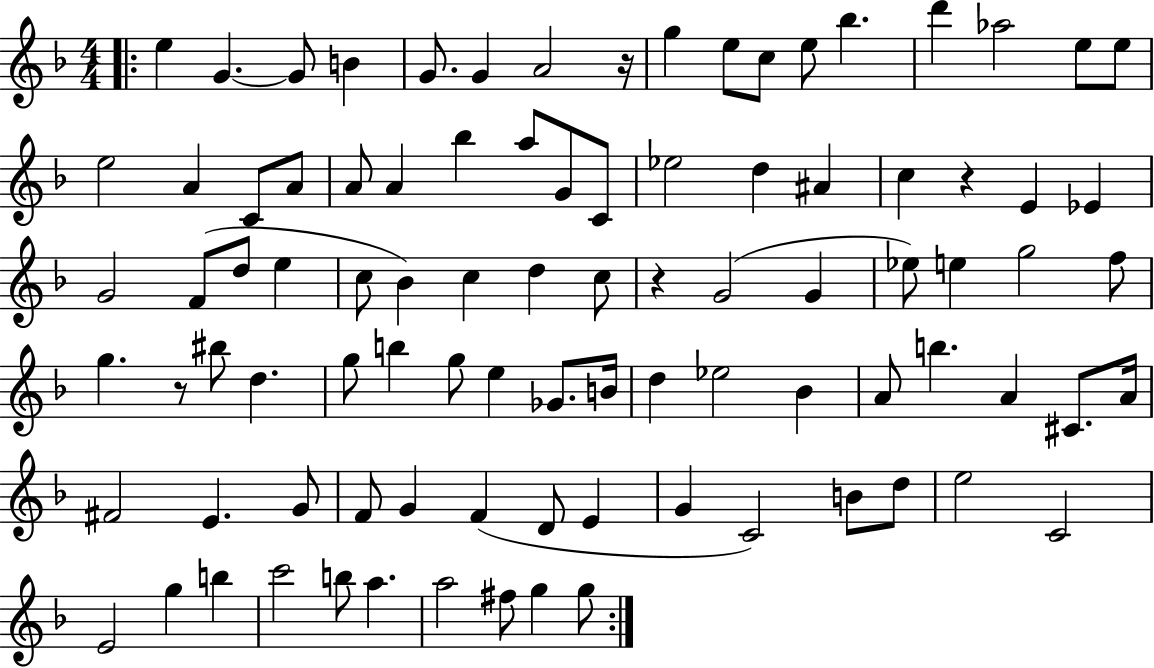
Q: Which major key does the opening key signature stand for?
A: F major